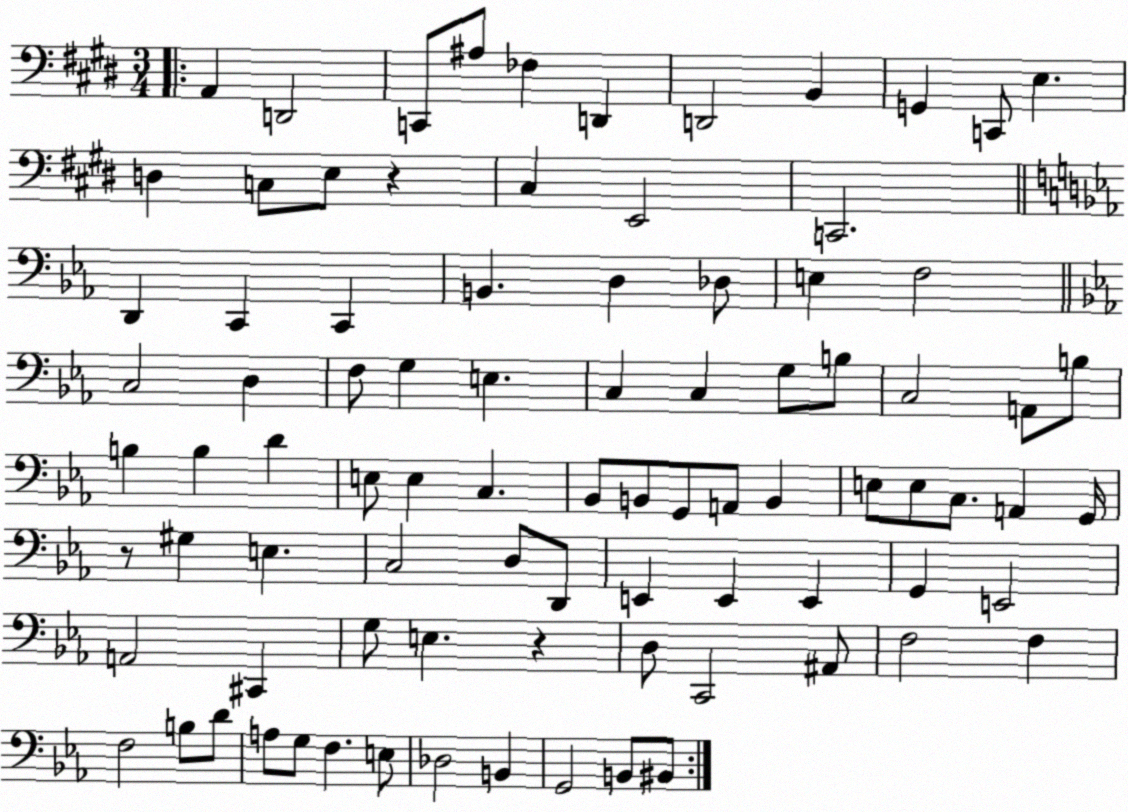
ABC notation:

X:1
T:
M:3/4
L:1/8
K:E clef=bass
|: A,,2 =D,,4 | =C,, ^A, _F,2 =D,,2 | =D,,4 B,,2 | =G,,2 =C,, E,3 |
=D,2 =C, E, z2 | C,2 E,,4 | =C,,6 ||
K:Eb clef=bass
D,,2 C,,2 C,,2 | =B,,3 D,2 _D, | =E,2 F,4 ||
K:Eb clef=bass
C,4 D,2 | F, G,2 =E,3 | C,2 C,2 G, =B, | C,4 =A,, =B, |
=B,2 =B,2 D2 | =E, =E,2 C,3 | B,, =B,, G,, =A,, =B,,2 | =E, =E, C,3/2 =A,,2 G,,/2 |
z ^G,2 =E,3 | C,4 D, D,, | =E,,2 =E,,2 =E,,2 | G,,2 =E,,4 |
=A,,4 ^C,,2 | G, =E,3 z2 | D, C,,4 ^A,, | F,4 F,2 |
F,4 =B, D | =A, G, F,3 =E, | _D,4 =B,,2 | G,,4 =B,, ^B,, :|